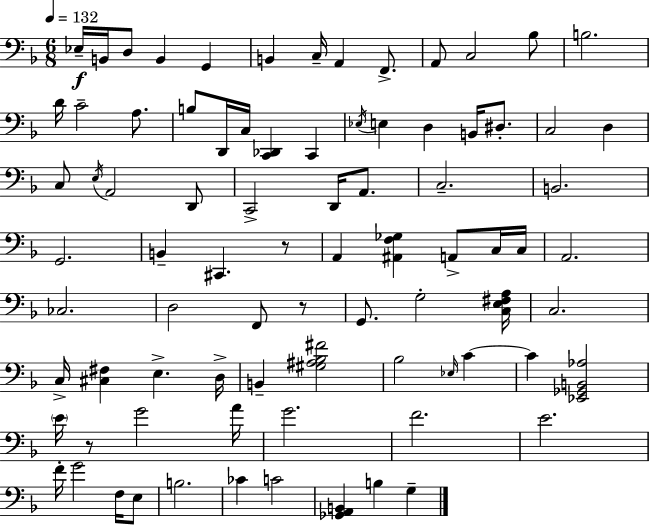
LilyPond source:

{
  \clef bass
  \numericTimeSignature
  \time 6/8
  \key f \major
  \tempo 4 = 132
  ees16--\f b,16 d8 b,4 g,4 | b,4 c16-- a,4 f,8.-> | a,8 c2 bes8 | b2. | \break d'16 c'2-- a8. | b8 d,16 c16 <c, des,>4 c,4 | \acciaccatura { ees16 } e4 d4 b,16 dis8.-. | c2 d4 | \break c8 \acciaccatura { e16 } a,2 d,8 | c,2-> d,16 a,8. | c2.-- | b,2. | \break g,2. | b,4-- cis,4. r8 | a,4 <ais, f ges>4 a,8-> c16 c16 | a,2. | \break ces2. | d2 f,8 r8 | g,8. g2-. <c e fis a>16 | c2. | \break c16-> <cis fis>4 e4.-> d16-> | b,4-- <gis ais bes fis'>2 | bes2 \grace { ees16 } c'4~ | c'4 <ees, ges, b, aes>2 | \break \parenthesize e'16 r8 g'2 a'16 | g'2. | f'2. | e'2. | \break f'16-. g'2 f16 e8 | b2. | ces'4 c'2 | <ges, a, b,>4 b4 g4-- | \break \bar "|."
}